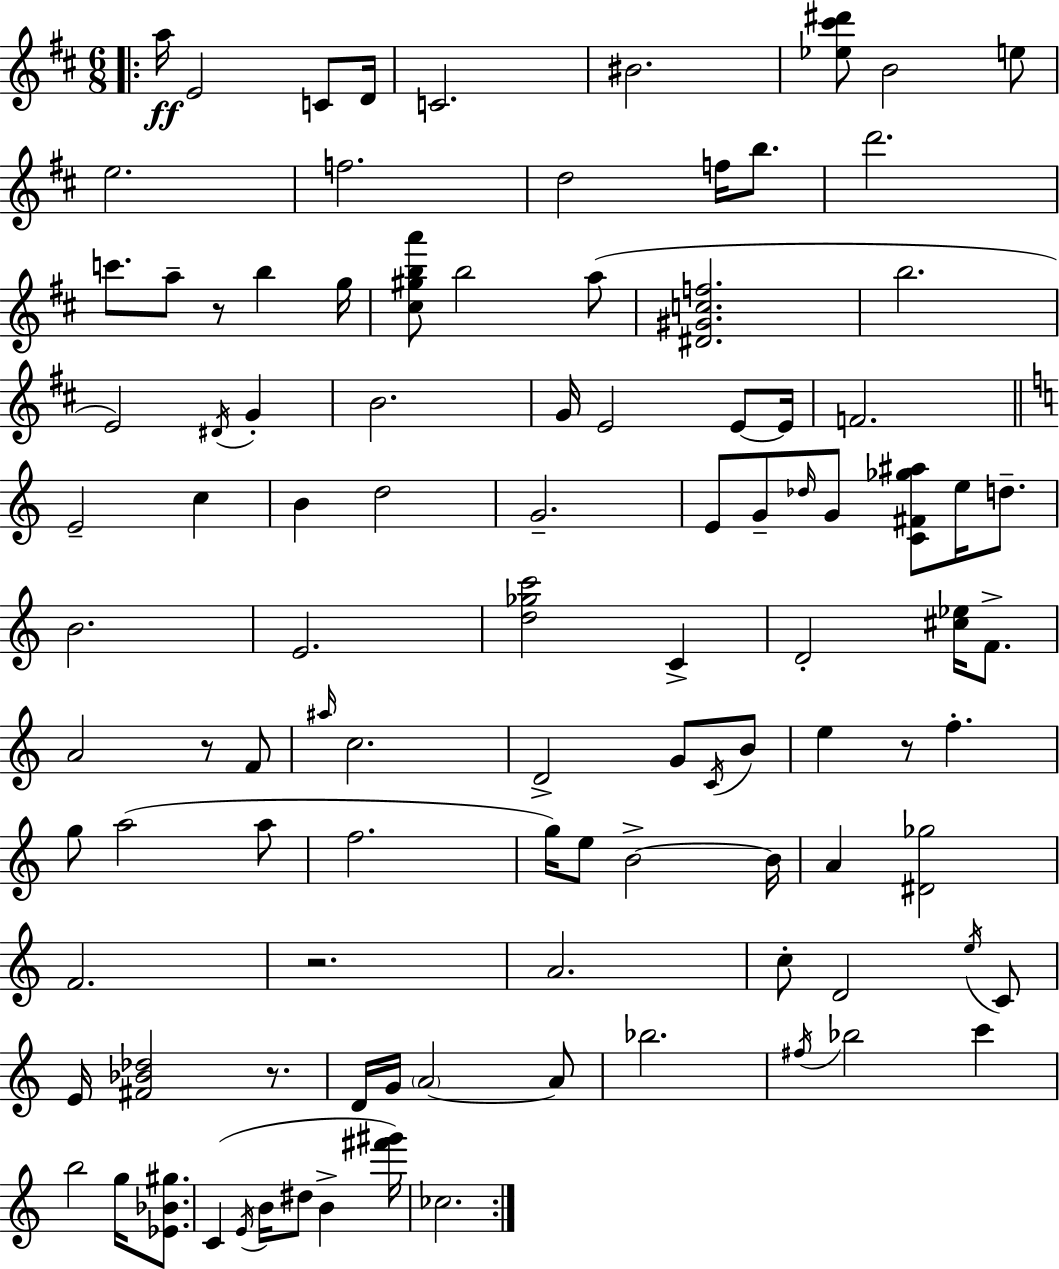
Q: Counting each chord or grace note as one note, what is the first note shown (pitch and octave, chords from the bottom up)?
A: A5